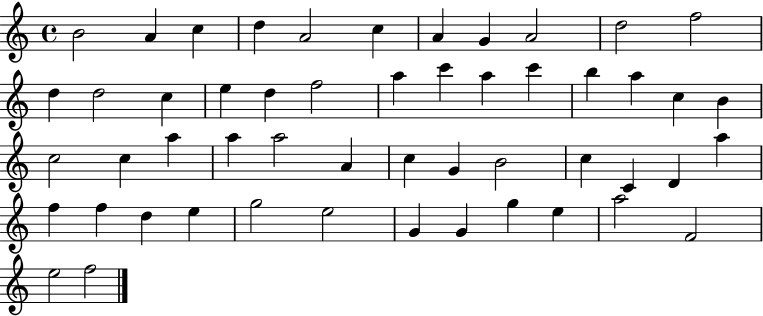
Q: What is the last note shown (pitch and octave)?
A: F5